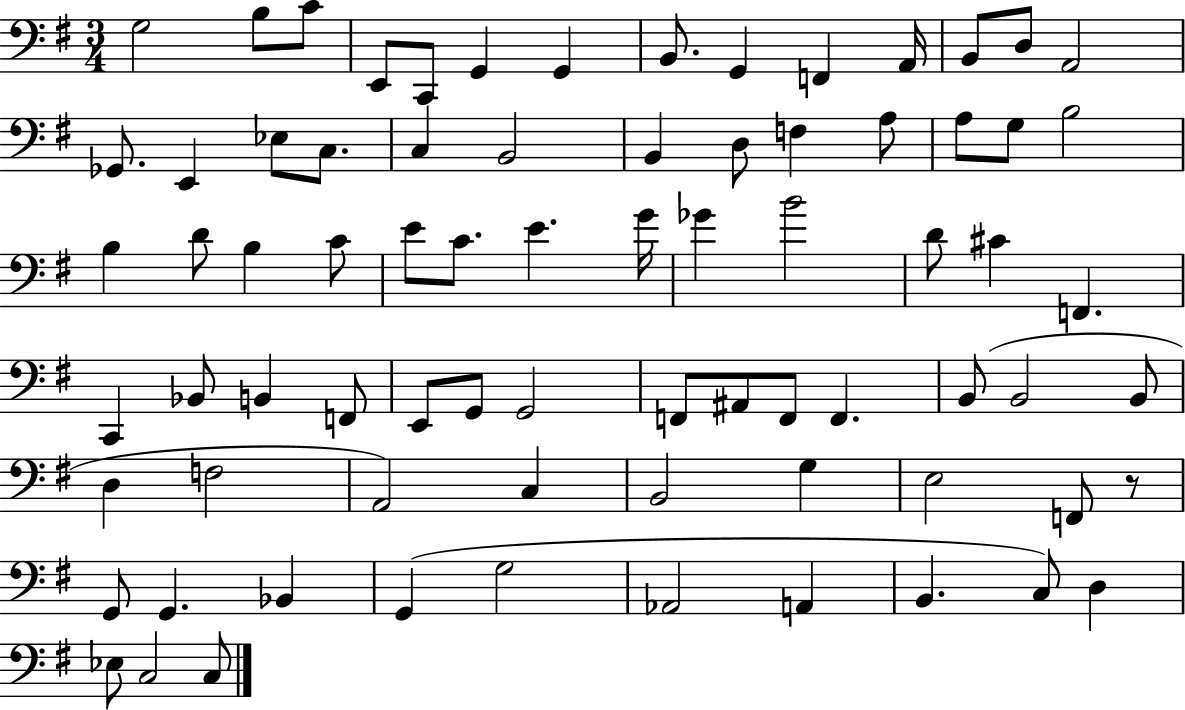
X:1
T:
M:3/4
L:1/8
K:G clef=bass
G,4 B, C | E,, C,, G,,2 G,,2 | B,,3/2 G,,2 =F,,2 A,,/2 | B,, D, A,,4 |
_G,,3/2 E,,2 _E, C,3/2 | C,2 B,,4 | B,,2 D, =F,2 A, | A, G, B,4 |
B,2 D B,2 C | E C3/2 E3 G/2 | _G2 B4 | D ^C2 =F,,3 |
C,,2 _B,, =B,,2 =F,, | E,, G,, G,,4 | =F,, ^A,, =F,, =F,,3 | (B,, B,,4 B,, |
D,2 =F,4 | A,,4) C,2 | B,,4 G,2 | E,4 =F,, z |
G,, G,,3 _B,,2 | (G,,2 G,4 | _A,,4 =A,,2 | B,,3 C,) D,2 |
_E, C,4 C, |]